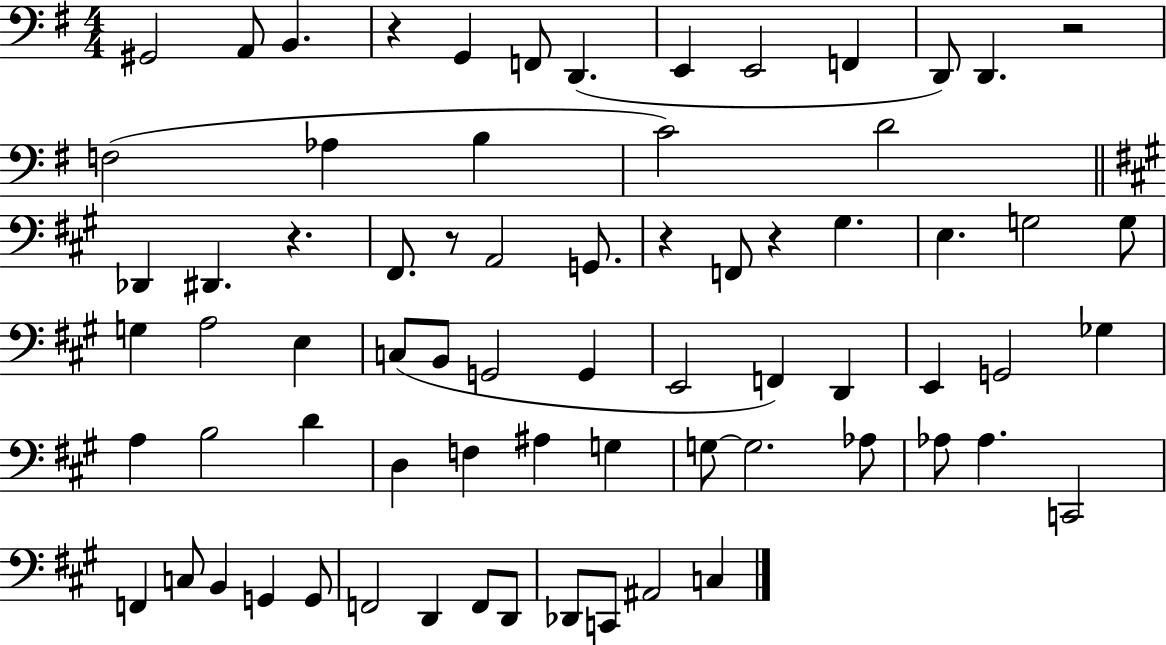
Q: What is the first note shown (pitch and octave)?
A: G#2